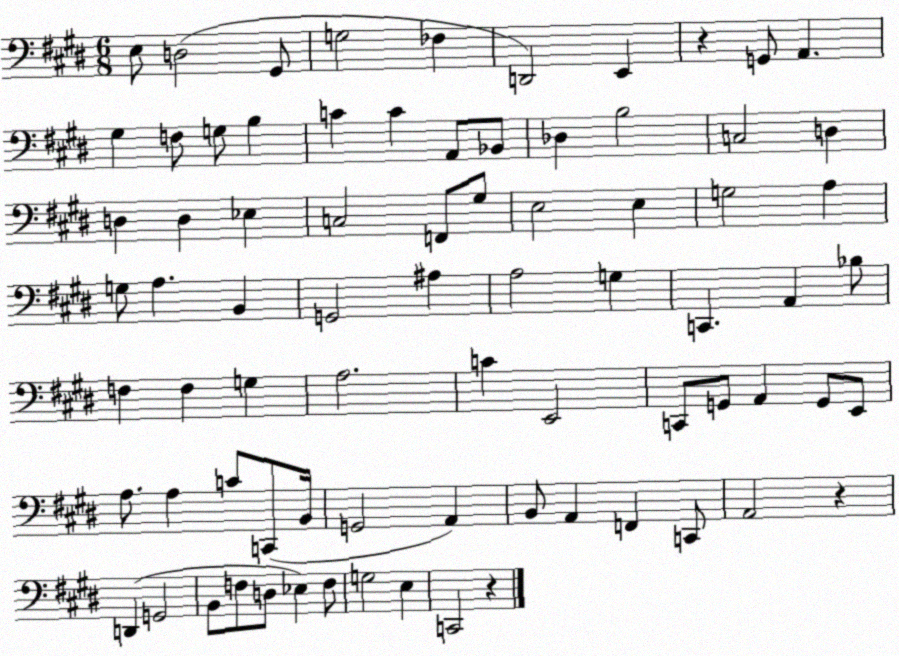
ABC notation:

X:1
T:
M:6/8
L:1/8
K:E clef=bass
E, (=D,4 G,, | =G,4 _F,2 | =D,,4) E,,2 | z2 =G,, A,,3 |
G,2 =F, =G, B,2 | =C2 =C2 A,, _B,, | _D,2 B,4 | =C,4 =D,2 |
=D,2 =D,2 _E,2 | =C,4 =F,, G, | E,4 E,2 | =G,4 A,2 |
=G, A,3 B,,2 | =G,,4 ^A,2 | A,4 =G,2 | =C,,3 A,,2 _B, |
=F,2 =F,2 =G,2 | A,6 | =C2 E,,4 | =C,, =G,, A,,2 =G,, E,, |
A,3/2 A,2 =C (=C,, B,,/2 | =G,,4 A,,2) | B,, A,,2 =F,,2 =C,, | A,,4 z2 |
(=D,,2 =G,,4 | B,, =F, =D, _E,2) =F, | =G,4 E,2 | =C,,4 z2 |]